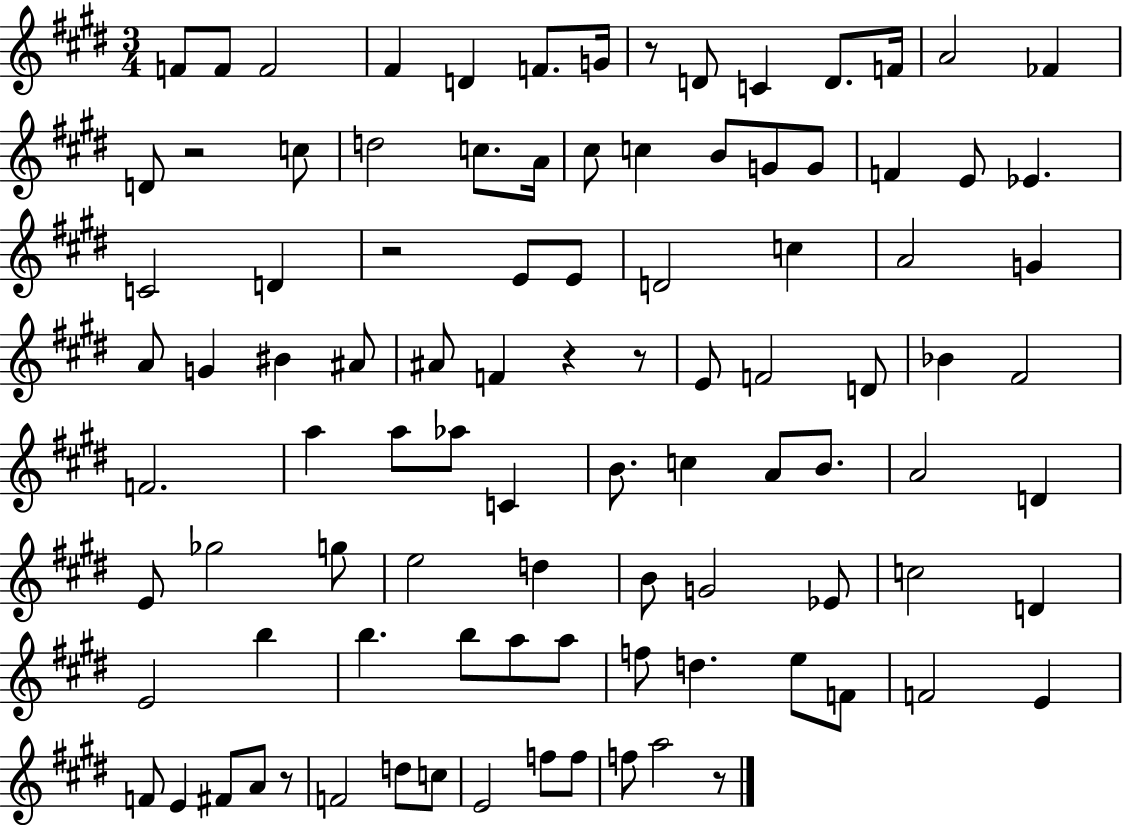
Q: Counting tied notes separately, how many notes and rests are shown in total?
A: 97